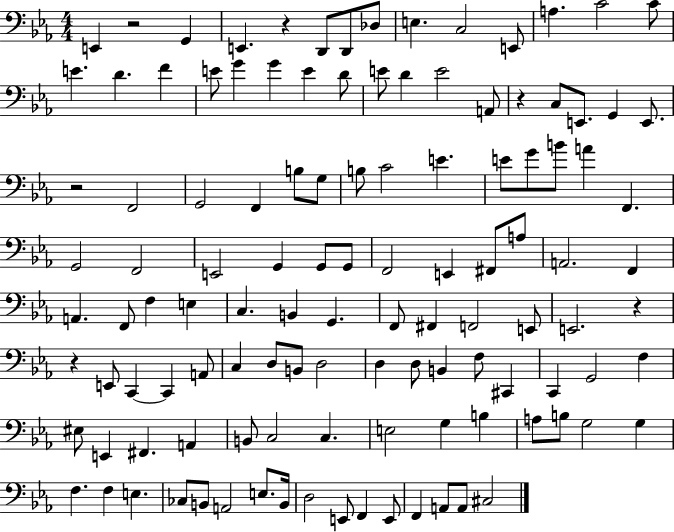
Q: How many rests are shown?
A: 6